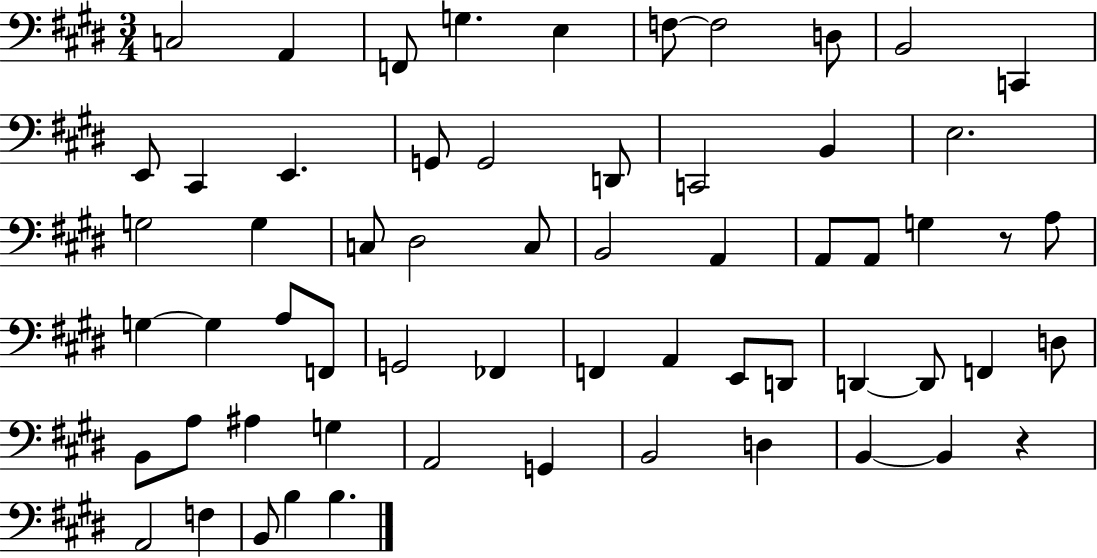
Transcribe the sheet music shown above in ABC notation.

X:1
T:
M:3/4
L:1/8
K:E clef=bass
=C,4 A,,2 | =F,, =G,3 E,2 | =F,- =F,4 =D, | B,,4 =C,,2 |
E,, C,,2 E,,3 | =G,, =G,,4 =D,, | =C,,4 B,,2 | E,6 |
=G,4 =G,2 | =C, D,4 =C, | B,,4 A,,2 | A,, A,, =G,2 z A, |
=G,2- =G,2 A, =F,, | =G,,4 _F,,2 | =F,,2 A,,2 E,, =D,, | =D,,2- =D,, =F,,2 =D, |
B,, A, ^A,2 =G,2 | A,,4 =G,,2 | B,,4 =D,2 | B,,2- B,,2 z2 |
A,,4 =F,2 | B,, B,2 B,3 |]